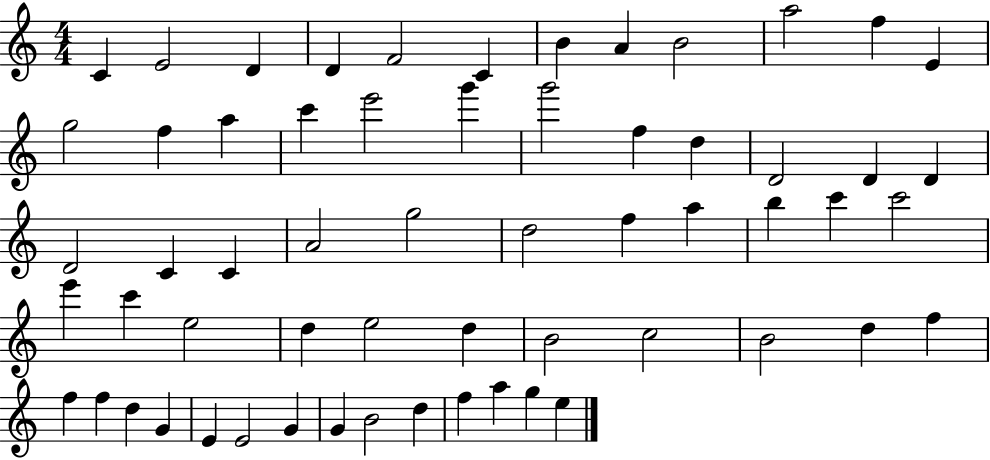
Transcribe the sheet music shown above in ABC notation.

X:1
T:
M:4/4
L:1/8
K:C
C2 E4 D2 | D2 F4 C2 | B2 A2 B4 | a4 f2 E2 |
g4 f2 a2 | c'2 e'4 g'2 | g'4 f2 d2 | D4 D2 D2 |
D4 C2 C2 | A4 g4 | d4 f2 a2 | b2 c'2 c'4 |
e'2 c'2 e4 | d2 e4 d2 | B4 c4 | B4 d2 f2 |
f2 f2 d2 G2 | E2 E4 G2 | G2 B4 d2 | f2 a2 g2 e2 |]